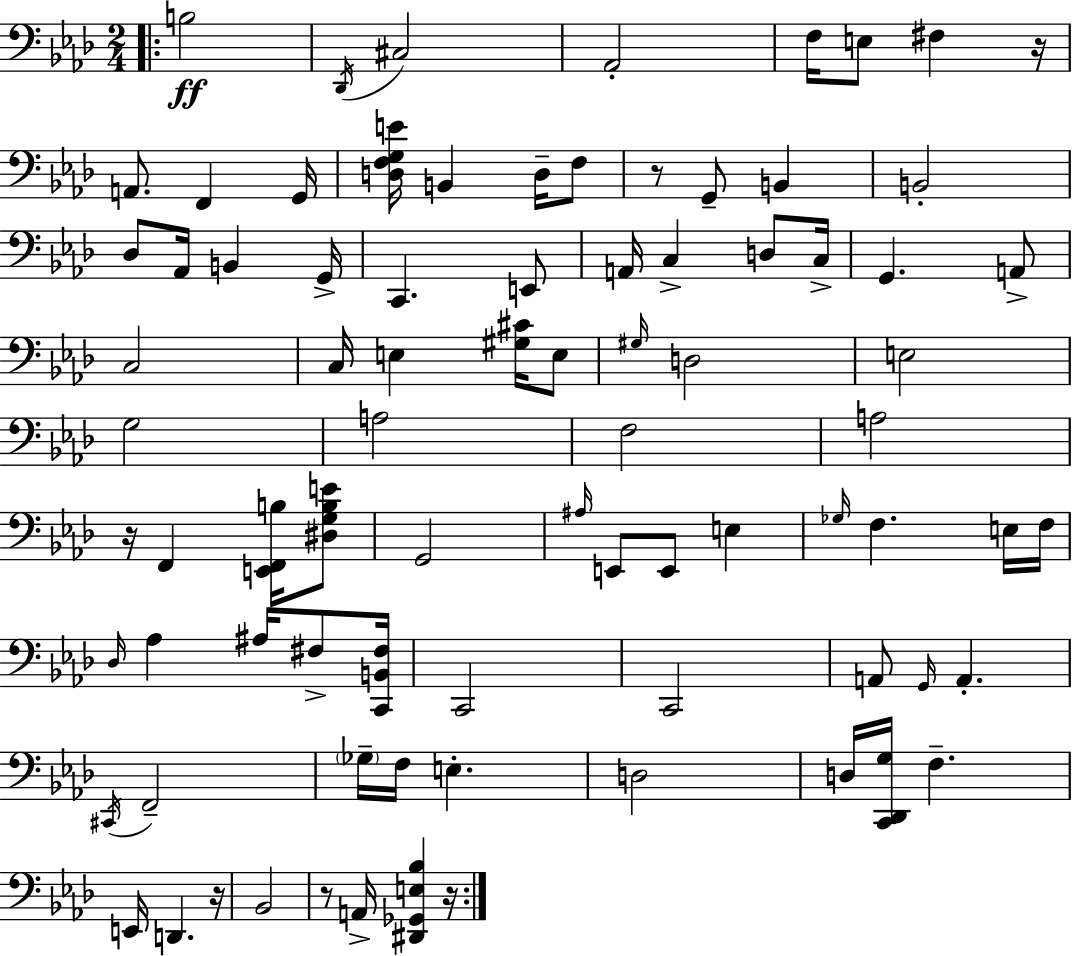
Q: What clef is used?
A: bass